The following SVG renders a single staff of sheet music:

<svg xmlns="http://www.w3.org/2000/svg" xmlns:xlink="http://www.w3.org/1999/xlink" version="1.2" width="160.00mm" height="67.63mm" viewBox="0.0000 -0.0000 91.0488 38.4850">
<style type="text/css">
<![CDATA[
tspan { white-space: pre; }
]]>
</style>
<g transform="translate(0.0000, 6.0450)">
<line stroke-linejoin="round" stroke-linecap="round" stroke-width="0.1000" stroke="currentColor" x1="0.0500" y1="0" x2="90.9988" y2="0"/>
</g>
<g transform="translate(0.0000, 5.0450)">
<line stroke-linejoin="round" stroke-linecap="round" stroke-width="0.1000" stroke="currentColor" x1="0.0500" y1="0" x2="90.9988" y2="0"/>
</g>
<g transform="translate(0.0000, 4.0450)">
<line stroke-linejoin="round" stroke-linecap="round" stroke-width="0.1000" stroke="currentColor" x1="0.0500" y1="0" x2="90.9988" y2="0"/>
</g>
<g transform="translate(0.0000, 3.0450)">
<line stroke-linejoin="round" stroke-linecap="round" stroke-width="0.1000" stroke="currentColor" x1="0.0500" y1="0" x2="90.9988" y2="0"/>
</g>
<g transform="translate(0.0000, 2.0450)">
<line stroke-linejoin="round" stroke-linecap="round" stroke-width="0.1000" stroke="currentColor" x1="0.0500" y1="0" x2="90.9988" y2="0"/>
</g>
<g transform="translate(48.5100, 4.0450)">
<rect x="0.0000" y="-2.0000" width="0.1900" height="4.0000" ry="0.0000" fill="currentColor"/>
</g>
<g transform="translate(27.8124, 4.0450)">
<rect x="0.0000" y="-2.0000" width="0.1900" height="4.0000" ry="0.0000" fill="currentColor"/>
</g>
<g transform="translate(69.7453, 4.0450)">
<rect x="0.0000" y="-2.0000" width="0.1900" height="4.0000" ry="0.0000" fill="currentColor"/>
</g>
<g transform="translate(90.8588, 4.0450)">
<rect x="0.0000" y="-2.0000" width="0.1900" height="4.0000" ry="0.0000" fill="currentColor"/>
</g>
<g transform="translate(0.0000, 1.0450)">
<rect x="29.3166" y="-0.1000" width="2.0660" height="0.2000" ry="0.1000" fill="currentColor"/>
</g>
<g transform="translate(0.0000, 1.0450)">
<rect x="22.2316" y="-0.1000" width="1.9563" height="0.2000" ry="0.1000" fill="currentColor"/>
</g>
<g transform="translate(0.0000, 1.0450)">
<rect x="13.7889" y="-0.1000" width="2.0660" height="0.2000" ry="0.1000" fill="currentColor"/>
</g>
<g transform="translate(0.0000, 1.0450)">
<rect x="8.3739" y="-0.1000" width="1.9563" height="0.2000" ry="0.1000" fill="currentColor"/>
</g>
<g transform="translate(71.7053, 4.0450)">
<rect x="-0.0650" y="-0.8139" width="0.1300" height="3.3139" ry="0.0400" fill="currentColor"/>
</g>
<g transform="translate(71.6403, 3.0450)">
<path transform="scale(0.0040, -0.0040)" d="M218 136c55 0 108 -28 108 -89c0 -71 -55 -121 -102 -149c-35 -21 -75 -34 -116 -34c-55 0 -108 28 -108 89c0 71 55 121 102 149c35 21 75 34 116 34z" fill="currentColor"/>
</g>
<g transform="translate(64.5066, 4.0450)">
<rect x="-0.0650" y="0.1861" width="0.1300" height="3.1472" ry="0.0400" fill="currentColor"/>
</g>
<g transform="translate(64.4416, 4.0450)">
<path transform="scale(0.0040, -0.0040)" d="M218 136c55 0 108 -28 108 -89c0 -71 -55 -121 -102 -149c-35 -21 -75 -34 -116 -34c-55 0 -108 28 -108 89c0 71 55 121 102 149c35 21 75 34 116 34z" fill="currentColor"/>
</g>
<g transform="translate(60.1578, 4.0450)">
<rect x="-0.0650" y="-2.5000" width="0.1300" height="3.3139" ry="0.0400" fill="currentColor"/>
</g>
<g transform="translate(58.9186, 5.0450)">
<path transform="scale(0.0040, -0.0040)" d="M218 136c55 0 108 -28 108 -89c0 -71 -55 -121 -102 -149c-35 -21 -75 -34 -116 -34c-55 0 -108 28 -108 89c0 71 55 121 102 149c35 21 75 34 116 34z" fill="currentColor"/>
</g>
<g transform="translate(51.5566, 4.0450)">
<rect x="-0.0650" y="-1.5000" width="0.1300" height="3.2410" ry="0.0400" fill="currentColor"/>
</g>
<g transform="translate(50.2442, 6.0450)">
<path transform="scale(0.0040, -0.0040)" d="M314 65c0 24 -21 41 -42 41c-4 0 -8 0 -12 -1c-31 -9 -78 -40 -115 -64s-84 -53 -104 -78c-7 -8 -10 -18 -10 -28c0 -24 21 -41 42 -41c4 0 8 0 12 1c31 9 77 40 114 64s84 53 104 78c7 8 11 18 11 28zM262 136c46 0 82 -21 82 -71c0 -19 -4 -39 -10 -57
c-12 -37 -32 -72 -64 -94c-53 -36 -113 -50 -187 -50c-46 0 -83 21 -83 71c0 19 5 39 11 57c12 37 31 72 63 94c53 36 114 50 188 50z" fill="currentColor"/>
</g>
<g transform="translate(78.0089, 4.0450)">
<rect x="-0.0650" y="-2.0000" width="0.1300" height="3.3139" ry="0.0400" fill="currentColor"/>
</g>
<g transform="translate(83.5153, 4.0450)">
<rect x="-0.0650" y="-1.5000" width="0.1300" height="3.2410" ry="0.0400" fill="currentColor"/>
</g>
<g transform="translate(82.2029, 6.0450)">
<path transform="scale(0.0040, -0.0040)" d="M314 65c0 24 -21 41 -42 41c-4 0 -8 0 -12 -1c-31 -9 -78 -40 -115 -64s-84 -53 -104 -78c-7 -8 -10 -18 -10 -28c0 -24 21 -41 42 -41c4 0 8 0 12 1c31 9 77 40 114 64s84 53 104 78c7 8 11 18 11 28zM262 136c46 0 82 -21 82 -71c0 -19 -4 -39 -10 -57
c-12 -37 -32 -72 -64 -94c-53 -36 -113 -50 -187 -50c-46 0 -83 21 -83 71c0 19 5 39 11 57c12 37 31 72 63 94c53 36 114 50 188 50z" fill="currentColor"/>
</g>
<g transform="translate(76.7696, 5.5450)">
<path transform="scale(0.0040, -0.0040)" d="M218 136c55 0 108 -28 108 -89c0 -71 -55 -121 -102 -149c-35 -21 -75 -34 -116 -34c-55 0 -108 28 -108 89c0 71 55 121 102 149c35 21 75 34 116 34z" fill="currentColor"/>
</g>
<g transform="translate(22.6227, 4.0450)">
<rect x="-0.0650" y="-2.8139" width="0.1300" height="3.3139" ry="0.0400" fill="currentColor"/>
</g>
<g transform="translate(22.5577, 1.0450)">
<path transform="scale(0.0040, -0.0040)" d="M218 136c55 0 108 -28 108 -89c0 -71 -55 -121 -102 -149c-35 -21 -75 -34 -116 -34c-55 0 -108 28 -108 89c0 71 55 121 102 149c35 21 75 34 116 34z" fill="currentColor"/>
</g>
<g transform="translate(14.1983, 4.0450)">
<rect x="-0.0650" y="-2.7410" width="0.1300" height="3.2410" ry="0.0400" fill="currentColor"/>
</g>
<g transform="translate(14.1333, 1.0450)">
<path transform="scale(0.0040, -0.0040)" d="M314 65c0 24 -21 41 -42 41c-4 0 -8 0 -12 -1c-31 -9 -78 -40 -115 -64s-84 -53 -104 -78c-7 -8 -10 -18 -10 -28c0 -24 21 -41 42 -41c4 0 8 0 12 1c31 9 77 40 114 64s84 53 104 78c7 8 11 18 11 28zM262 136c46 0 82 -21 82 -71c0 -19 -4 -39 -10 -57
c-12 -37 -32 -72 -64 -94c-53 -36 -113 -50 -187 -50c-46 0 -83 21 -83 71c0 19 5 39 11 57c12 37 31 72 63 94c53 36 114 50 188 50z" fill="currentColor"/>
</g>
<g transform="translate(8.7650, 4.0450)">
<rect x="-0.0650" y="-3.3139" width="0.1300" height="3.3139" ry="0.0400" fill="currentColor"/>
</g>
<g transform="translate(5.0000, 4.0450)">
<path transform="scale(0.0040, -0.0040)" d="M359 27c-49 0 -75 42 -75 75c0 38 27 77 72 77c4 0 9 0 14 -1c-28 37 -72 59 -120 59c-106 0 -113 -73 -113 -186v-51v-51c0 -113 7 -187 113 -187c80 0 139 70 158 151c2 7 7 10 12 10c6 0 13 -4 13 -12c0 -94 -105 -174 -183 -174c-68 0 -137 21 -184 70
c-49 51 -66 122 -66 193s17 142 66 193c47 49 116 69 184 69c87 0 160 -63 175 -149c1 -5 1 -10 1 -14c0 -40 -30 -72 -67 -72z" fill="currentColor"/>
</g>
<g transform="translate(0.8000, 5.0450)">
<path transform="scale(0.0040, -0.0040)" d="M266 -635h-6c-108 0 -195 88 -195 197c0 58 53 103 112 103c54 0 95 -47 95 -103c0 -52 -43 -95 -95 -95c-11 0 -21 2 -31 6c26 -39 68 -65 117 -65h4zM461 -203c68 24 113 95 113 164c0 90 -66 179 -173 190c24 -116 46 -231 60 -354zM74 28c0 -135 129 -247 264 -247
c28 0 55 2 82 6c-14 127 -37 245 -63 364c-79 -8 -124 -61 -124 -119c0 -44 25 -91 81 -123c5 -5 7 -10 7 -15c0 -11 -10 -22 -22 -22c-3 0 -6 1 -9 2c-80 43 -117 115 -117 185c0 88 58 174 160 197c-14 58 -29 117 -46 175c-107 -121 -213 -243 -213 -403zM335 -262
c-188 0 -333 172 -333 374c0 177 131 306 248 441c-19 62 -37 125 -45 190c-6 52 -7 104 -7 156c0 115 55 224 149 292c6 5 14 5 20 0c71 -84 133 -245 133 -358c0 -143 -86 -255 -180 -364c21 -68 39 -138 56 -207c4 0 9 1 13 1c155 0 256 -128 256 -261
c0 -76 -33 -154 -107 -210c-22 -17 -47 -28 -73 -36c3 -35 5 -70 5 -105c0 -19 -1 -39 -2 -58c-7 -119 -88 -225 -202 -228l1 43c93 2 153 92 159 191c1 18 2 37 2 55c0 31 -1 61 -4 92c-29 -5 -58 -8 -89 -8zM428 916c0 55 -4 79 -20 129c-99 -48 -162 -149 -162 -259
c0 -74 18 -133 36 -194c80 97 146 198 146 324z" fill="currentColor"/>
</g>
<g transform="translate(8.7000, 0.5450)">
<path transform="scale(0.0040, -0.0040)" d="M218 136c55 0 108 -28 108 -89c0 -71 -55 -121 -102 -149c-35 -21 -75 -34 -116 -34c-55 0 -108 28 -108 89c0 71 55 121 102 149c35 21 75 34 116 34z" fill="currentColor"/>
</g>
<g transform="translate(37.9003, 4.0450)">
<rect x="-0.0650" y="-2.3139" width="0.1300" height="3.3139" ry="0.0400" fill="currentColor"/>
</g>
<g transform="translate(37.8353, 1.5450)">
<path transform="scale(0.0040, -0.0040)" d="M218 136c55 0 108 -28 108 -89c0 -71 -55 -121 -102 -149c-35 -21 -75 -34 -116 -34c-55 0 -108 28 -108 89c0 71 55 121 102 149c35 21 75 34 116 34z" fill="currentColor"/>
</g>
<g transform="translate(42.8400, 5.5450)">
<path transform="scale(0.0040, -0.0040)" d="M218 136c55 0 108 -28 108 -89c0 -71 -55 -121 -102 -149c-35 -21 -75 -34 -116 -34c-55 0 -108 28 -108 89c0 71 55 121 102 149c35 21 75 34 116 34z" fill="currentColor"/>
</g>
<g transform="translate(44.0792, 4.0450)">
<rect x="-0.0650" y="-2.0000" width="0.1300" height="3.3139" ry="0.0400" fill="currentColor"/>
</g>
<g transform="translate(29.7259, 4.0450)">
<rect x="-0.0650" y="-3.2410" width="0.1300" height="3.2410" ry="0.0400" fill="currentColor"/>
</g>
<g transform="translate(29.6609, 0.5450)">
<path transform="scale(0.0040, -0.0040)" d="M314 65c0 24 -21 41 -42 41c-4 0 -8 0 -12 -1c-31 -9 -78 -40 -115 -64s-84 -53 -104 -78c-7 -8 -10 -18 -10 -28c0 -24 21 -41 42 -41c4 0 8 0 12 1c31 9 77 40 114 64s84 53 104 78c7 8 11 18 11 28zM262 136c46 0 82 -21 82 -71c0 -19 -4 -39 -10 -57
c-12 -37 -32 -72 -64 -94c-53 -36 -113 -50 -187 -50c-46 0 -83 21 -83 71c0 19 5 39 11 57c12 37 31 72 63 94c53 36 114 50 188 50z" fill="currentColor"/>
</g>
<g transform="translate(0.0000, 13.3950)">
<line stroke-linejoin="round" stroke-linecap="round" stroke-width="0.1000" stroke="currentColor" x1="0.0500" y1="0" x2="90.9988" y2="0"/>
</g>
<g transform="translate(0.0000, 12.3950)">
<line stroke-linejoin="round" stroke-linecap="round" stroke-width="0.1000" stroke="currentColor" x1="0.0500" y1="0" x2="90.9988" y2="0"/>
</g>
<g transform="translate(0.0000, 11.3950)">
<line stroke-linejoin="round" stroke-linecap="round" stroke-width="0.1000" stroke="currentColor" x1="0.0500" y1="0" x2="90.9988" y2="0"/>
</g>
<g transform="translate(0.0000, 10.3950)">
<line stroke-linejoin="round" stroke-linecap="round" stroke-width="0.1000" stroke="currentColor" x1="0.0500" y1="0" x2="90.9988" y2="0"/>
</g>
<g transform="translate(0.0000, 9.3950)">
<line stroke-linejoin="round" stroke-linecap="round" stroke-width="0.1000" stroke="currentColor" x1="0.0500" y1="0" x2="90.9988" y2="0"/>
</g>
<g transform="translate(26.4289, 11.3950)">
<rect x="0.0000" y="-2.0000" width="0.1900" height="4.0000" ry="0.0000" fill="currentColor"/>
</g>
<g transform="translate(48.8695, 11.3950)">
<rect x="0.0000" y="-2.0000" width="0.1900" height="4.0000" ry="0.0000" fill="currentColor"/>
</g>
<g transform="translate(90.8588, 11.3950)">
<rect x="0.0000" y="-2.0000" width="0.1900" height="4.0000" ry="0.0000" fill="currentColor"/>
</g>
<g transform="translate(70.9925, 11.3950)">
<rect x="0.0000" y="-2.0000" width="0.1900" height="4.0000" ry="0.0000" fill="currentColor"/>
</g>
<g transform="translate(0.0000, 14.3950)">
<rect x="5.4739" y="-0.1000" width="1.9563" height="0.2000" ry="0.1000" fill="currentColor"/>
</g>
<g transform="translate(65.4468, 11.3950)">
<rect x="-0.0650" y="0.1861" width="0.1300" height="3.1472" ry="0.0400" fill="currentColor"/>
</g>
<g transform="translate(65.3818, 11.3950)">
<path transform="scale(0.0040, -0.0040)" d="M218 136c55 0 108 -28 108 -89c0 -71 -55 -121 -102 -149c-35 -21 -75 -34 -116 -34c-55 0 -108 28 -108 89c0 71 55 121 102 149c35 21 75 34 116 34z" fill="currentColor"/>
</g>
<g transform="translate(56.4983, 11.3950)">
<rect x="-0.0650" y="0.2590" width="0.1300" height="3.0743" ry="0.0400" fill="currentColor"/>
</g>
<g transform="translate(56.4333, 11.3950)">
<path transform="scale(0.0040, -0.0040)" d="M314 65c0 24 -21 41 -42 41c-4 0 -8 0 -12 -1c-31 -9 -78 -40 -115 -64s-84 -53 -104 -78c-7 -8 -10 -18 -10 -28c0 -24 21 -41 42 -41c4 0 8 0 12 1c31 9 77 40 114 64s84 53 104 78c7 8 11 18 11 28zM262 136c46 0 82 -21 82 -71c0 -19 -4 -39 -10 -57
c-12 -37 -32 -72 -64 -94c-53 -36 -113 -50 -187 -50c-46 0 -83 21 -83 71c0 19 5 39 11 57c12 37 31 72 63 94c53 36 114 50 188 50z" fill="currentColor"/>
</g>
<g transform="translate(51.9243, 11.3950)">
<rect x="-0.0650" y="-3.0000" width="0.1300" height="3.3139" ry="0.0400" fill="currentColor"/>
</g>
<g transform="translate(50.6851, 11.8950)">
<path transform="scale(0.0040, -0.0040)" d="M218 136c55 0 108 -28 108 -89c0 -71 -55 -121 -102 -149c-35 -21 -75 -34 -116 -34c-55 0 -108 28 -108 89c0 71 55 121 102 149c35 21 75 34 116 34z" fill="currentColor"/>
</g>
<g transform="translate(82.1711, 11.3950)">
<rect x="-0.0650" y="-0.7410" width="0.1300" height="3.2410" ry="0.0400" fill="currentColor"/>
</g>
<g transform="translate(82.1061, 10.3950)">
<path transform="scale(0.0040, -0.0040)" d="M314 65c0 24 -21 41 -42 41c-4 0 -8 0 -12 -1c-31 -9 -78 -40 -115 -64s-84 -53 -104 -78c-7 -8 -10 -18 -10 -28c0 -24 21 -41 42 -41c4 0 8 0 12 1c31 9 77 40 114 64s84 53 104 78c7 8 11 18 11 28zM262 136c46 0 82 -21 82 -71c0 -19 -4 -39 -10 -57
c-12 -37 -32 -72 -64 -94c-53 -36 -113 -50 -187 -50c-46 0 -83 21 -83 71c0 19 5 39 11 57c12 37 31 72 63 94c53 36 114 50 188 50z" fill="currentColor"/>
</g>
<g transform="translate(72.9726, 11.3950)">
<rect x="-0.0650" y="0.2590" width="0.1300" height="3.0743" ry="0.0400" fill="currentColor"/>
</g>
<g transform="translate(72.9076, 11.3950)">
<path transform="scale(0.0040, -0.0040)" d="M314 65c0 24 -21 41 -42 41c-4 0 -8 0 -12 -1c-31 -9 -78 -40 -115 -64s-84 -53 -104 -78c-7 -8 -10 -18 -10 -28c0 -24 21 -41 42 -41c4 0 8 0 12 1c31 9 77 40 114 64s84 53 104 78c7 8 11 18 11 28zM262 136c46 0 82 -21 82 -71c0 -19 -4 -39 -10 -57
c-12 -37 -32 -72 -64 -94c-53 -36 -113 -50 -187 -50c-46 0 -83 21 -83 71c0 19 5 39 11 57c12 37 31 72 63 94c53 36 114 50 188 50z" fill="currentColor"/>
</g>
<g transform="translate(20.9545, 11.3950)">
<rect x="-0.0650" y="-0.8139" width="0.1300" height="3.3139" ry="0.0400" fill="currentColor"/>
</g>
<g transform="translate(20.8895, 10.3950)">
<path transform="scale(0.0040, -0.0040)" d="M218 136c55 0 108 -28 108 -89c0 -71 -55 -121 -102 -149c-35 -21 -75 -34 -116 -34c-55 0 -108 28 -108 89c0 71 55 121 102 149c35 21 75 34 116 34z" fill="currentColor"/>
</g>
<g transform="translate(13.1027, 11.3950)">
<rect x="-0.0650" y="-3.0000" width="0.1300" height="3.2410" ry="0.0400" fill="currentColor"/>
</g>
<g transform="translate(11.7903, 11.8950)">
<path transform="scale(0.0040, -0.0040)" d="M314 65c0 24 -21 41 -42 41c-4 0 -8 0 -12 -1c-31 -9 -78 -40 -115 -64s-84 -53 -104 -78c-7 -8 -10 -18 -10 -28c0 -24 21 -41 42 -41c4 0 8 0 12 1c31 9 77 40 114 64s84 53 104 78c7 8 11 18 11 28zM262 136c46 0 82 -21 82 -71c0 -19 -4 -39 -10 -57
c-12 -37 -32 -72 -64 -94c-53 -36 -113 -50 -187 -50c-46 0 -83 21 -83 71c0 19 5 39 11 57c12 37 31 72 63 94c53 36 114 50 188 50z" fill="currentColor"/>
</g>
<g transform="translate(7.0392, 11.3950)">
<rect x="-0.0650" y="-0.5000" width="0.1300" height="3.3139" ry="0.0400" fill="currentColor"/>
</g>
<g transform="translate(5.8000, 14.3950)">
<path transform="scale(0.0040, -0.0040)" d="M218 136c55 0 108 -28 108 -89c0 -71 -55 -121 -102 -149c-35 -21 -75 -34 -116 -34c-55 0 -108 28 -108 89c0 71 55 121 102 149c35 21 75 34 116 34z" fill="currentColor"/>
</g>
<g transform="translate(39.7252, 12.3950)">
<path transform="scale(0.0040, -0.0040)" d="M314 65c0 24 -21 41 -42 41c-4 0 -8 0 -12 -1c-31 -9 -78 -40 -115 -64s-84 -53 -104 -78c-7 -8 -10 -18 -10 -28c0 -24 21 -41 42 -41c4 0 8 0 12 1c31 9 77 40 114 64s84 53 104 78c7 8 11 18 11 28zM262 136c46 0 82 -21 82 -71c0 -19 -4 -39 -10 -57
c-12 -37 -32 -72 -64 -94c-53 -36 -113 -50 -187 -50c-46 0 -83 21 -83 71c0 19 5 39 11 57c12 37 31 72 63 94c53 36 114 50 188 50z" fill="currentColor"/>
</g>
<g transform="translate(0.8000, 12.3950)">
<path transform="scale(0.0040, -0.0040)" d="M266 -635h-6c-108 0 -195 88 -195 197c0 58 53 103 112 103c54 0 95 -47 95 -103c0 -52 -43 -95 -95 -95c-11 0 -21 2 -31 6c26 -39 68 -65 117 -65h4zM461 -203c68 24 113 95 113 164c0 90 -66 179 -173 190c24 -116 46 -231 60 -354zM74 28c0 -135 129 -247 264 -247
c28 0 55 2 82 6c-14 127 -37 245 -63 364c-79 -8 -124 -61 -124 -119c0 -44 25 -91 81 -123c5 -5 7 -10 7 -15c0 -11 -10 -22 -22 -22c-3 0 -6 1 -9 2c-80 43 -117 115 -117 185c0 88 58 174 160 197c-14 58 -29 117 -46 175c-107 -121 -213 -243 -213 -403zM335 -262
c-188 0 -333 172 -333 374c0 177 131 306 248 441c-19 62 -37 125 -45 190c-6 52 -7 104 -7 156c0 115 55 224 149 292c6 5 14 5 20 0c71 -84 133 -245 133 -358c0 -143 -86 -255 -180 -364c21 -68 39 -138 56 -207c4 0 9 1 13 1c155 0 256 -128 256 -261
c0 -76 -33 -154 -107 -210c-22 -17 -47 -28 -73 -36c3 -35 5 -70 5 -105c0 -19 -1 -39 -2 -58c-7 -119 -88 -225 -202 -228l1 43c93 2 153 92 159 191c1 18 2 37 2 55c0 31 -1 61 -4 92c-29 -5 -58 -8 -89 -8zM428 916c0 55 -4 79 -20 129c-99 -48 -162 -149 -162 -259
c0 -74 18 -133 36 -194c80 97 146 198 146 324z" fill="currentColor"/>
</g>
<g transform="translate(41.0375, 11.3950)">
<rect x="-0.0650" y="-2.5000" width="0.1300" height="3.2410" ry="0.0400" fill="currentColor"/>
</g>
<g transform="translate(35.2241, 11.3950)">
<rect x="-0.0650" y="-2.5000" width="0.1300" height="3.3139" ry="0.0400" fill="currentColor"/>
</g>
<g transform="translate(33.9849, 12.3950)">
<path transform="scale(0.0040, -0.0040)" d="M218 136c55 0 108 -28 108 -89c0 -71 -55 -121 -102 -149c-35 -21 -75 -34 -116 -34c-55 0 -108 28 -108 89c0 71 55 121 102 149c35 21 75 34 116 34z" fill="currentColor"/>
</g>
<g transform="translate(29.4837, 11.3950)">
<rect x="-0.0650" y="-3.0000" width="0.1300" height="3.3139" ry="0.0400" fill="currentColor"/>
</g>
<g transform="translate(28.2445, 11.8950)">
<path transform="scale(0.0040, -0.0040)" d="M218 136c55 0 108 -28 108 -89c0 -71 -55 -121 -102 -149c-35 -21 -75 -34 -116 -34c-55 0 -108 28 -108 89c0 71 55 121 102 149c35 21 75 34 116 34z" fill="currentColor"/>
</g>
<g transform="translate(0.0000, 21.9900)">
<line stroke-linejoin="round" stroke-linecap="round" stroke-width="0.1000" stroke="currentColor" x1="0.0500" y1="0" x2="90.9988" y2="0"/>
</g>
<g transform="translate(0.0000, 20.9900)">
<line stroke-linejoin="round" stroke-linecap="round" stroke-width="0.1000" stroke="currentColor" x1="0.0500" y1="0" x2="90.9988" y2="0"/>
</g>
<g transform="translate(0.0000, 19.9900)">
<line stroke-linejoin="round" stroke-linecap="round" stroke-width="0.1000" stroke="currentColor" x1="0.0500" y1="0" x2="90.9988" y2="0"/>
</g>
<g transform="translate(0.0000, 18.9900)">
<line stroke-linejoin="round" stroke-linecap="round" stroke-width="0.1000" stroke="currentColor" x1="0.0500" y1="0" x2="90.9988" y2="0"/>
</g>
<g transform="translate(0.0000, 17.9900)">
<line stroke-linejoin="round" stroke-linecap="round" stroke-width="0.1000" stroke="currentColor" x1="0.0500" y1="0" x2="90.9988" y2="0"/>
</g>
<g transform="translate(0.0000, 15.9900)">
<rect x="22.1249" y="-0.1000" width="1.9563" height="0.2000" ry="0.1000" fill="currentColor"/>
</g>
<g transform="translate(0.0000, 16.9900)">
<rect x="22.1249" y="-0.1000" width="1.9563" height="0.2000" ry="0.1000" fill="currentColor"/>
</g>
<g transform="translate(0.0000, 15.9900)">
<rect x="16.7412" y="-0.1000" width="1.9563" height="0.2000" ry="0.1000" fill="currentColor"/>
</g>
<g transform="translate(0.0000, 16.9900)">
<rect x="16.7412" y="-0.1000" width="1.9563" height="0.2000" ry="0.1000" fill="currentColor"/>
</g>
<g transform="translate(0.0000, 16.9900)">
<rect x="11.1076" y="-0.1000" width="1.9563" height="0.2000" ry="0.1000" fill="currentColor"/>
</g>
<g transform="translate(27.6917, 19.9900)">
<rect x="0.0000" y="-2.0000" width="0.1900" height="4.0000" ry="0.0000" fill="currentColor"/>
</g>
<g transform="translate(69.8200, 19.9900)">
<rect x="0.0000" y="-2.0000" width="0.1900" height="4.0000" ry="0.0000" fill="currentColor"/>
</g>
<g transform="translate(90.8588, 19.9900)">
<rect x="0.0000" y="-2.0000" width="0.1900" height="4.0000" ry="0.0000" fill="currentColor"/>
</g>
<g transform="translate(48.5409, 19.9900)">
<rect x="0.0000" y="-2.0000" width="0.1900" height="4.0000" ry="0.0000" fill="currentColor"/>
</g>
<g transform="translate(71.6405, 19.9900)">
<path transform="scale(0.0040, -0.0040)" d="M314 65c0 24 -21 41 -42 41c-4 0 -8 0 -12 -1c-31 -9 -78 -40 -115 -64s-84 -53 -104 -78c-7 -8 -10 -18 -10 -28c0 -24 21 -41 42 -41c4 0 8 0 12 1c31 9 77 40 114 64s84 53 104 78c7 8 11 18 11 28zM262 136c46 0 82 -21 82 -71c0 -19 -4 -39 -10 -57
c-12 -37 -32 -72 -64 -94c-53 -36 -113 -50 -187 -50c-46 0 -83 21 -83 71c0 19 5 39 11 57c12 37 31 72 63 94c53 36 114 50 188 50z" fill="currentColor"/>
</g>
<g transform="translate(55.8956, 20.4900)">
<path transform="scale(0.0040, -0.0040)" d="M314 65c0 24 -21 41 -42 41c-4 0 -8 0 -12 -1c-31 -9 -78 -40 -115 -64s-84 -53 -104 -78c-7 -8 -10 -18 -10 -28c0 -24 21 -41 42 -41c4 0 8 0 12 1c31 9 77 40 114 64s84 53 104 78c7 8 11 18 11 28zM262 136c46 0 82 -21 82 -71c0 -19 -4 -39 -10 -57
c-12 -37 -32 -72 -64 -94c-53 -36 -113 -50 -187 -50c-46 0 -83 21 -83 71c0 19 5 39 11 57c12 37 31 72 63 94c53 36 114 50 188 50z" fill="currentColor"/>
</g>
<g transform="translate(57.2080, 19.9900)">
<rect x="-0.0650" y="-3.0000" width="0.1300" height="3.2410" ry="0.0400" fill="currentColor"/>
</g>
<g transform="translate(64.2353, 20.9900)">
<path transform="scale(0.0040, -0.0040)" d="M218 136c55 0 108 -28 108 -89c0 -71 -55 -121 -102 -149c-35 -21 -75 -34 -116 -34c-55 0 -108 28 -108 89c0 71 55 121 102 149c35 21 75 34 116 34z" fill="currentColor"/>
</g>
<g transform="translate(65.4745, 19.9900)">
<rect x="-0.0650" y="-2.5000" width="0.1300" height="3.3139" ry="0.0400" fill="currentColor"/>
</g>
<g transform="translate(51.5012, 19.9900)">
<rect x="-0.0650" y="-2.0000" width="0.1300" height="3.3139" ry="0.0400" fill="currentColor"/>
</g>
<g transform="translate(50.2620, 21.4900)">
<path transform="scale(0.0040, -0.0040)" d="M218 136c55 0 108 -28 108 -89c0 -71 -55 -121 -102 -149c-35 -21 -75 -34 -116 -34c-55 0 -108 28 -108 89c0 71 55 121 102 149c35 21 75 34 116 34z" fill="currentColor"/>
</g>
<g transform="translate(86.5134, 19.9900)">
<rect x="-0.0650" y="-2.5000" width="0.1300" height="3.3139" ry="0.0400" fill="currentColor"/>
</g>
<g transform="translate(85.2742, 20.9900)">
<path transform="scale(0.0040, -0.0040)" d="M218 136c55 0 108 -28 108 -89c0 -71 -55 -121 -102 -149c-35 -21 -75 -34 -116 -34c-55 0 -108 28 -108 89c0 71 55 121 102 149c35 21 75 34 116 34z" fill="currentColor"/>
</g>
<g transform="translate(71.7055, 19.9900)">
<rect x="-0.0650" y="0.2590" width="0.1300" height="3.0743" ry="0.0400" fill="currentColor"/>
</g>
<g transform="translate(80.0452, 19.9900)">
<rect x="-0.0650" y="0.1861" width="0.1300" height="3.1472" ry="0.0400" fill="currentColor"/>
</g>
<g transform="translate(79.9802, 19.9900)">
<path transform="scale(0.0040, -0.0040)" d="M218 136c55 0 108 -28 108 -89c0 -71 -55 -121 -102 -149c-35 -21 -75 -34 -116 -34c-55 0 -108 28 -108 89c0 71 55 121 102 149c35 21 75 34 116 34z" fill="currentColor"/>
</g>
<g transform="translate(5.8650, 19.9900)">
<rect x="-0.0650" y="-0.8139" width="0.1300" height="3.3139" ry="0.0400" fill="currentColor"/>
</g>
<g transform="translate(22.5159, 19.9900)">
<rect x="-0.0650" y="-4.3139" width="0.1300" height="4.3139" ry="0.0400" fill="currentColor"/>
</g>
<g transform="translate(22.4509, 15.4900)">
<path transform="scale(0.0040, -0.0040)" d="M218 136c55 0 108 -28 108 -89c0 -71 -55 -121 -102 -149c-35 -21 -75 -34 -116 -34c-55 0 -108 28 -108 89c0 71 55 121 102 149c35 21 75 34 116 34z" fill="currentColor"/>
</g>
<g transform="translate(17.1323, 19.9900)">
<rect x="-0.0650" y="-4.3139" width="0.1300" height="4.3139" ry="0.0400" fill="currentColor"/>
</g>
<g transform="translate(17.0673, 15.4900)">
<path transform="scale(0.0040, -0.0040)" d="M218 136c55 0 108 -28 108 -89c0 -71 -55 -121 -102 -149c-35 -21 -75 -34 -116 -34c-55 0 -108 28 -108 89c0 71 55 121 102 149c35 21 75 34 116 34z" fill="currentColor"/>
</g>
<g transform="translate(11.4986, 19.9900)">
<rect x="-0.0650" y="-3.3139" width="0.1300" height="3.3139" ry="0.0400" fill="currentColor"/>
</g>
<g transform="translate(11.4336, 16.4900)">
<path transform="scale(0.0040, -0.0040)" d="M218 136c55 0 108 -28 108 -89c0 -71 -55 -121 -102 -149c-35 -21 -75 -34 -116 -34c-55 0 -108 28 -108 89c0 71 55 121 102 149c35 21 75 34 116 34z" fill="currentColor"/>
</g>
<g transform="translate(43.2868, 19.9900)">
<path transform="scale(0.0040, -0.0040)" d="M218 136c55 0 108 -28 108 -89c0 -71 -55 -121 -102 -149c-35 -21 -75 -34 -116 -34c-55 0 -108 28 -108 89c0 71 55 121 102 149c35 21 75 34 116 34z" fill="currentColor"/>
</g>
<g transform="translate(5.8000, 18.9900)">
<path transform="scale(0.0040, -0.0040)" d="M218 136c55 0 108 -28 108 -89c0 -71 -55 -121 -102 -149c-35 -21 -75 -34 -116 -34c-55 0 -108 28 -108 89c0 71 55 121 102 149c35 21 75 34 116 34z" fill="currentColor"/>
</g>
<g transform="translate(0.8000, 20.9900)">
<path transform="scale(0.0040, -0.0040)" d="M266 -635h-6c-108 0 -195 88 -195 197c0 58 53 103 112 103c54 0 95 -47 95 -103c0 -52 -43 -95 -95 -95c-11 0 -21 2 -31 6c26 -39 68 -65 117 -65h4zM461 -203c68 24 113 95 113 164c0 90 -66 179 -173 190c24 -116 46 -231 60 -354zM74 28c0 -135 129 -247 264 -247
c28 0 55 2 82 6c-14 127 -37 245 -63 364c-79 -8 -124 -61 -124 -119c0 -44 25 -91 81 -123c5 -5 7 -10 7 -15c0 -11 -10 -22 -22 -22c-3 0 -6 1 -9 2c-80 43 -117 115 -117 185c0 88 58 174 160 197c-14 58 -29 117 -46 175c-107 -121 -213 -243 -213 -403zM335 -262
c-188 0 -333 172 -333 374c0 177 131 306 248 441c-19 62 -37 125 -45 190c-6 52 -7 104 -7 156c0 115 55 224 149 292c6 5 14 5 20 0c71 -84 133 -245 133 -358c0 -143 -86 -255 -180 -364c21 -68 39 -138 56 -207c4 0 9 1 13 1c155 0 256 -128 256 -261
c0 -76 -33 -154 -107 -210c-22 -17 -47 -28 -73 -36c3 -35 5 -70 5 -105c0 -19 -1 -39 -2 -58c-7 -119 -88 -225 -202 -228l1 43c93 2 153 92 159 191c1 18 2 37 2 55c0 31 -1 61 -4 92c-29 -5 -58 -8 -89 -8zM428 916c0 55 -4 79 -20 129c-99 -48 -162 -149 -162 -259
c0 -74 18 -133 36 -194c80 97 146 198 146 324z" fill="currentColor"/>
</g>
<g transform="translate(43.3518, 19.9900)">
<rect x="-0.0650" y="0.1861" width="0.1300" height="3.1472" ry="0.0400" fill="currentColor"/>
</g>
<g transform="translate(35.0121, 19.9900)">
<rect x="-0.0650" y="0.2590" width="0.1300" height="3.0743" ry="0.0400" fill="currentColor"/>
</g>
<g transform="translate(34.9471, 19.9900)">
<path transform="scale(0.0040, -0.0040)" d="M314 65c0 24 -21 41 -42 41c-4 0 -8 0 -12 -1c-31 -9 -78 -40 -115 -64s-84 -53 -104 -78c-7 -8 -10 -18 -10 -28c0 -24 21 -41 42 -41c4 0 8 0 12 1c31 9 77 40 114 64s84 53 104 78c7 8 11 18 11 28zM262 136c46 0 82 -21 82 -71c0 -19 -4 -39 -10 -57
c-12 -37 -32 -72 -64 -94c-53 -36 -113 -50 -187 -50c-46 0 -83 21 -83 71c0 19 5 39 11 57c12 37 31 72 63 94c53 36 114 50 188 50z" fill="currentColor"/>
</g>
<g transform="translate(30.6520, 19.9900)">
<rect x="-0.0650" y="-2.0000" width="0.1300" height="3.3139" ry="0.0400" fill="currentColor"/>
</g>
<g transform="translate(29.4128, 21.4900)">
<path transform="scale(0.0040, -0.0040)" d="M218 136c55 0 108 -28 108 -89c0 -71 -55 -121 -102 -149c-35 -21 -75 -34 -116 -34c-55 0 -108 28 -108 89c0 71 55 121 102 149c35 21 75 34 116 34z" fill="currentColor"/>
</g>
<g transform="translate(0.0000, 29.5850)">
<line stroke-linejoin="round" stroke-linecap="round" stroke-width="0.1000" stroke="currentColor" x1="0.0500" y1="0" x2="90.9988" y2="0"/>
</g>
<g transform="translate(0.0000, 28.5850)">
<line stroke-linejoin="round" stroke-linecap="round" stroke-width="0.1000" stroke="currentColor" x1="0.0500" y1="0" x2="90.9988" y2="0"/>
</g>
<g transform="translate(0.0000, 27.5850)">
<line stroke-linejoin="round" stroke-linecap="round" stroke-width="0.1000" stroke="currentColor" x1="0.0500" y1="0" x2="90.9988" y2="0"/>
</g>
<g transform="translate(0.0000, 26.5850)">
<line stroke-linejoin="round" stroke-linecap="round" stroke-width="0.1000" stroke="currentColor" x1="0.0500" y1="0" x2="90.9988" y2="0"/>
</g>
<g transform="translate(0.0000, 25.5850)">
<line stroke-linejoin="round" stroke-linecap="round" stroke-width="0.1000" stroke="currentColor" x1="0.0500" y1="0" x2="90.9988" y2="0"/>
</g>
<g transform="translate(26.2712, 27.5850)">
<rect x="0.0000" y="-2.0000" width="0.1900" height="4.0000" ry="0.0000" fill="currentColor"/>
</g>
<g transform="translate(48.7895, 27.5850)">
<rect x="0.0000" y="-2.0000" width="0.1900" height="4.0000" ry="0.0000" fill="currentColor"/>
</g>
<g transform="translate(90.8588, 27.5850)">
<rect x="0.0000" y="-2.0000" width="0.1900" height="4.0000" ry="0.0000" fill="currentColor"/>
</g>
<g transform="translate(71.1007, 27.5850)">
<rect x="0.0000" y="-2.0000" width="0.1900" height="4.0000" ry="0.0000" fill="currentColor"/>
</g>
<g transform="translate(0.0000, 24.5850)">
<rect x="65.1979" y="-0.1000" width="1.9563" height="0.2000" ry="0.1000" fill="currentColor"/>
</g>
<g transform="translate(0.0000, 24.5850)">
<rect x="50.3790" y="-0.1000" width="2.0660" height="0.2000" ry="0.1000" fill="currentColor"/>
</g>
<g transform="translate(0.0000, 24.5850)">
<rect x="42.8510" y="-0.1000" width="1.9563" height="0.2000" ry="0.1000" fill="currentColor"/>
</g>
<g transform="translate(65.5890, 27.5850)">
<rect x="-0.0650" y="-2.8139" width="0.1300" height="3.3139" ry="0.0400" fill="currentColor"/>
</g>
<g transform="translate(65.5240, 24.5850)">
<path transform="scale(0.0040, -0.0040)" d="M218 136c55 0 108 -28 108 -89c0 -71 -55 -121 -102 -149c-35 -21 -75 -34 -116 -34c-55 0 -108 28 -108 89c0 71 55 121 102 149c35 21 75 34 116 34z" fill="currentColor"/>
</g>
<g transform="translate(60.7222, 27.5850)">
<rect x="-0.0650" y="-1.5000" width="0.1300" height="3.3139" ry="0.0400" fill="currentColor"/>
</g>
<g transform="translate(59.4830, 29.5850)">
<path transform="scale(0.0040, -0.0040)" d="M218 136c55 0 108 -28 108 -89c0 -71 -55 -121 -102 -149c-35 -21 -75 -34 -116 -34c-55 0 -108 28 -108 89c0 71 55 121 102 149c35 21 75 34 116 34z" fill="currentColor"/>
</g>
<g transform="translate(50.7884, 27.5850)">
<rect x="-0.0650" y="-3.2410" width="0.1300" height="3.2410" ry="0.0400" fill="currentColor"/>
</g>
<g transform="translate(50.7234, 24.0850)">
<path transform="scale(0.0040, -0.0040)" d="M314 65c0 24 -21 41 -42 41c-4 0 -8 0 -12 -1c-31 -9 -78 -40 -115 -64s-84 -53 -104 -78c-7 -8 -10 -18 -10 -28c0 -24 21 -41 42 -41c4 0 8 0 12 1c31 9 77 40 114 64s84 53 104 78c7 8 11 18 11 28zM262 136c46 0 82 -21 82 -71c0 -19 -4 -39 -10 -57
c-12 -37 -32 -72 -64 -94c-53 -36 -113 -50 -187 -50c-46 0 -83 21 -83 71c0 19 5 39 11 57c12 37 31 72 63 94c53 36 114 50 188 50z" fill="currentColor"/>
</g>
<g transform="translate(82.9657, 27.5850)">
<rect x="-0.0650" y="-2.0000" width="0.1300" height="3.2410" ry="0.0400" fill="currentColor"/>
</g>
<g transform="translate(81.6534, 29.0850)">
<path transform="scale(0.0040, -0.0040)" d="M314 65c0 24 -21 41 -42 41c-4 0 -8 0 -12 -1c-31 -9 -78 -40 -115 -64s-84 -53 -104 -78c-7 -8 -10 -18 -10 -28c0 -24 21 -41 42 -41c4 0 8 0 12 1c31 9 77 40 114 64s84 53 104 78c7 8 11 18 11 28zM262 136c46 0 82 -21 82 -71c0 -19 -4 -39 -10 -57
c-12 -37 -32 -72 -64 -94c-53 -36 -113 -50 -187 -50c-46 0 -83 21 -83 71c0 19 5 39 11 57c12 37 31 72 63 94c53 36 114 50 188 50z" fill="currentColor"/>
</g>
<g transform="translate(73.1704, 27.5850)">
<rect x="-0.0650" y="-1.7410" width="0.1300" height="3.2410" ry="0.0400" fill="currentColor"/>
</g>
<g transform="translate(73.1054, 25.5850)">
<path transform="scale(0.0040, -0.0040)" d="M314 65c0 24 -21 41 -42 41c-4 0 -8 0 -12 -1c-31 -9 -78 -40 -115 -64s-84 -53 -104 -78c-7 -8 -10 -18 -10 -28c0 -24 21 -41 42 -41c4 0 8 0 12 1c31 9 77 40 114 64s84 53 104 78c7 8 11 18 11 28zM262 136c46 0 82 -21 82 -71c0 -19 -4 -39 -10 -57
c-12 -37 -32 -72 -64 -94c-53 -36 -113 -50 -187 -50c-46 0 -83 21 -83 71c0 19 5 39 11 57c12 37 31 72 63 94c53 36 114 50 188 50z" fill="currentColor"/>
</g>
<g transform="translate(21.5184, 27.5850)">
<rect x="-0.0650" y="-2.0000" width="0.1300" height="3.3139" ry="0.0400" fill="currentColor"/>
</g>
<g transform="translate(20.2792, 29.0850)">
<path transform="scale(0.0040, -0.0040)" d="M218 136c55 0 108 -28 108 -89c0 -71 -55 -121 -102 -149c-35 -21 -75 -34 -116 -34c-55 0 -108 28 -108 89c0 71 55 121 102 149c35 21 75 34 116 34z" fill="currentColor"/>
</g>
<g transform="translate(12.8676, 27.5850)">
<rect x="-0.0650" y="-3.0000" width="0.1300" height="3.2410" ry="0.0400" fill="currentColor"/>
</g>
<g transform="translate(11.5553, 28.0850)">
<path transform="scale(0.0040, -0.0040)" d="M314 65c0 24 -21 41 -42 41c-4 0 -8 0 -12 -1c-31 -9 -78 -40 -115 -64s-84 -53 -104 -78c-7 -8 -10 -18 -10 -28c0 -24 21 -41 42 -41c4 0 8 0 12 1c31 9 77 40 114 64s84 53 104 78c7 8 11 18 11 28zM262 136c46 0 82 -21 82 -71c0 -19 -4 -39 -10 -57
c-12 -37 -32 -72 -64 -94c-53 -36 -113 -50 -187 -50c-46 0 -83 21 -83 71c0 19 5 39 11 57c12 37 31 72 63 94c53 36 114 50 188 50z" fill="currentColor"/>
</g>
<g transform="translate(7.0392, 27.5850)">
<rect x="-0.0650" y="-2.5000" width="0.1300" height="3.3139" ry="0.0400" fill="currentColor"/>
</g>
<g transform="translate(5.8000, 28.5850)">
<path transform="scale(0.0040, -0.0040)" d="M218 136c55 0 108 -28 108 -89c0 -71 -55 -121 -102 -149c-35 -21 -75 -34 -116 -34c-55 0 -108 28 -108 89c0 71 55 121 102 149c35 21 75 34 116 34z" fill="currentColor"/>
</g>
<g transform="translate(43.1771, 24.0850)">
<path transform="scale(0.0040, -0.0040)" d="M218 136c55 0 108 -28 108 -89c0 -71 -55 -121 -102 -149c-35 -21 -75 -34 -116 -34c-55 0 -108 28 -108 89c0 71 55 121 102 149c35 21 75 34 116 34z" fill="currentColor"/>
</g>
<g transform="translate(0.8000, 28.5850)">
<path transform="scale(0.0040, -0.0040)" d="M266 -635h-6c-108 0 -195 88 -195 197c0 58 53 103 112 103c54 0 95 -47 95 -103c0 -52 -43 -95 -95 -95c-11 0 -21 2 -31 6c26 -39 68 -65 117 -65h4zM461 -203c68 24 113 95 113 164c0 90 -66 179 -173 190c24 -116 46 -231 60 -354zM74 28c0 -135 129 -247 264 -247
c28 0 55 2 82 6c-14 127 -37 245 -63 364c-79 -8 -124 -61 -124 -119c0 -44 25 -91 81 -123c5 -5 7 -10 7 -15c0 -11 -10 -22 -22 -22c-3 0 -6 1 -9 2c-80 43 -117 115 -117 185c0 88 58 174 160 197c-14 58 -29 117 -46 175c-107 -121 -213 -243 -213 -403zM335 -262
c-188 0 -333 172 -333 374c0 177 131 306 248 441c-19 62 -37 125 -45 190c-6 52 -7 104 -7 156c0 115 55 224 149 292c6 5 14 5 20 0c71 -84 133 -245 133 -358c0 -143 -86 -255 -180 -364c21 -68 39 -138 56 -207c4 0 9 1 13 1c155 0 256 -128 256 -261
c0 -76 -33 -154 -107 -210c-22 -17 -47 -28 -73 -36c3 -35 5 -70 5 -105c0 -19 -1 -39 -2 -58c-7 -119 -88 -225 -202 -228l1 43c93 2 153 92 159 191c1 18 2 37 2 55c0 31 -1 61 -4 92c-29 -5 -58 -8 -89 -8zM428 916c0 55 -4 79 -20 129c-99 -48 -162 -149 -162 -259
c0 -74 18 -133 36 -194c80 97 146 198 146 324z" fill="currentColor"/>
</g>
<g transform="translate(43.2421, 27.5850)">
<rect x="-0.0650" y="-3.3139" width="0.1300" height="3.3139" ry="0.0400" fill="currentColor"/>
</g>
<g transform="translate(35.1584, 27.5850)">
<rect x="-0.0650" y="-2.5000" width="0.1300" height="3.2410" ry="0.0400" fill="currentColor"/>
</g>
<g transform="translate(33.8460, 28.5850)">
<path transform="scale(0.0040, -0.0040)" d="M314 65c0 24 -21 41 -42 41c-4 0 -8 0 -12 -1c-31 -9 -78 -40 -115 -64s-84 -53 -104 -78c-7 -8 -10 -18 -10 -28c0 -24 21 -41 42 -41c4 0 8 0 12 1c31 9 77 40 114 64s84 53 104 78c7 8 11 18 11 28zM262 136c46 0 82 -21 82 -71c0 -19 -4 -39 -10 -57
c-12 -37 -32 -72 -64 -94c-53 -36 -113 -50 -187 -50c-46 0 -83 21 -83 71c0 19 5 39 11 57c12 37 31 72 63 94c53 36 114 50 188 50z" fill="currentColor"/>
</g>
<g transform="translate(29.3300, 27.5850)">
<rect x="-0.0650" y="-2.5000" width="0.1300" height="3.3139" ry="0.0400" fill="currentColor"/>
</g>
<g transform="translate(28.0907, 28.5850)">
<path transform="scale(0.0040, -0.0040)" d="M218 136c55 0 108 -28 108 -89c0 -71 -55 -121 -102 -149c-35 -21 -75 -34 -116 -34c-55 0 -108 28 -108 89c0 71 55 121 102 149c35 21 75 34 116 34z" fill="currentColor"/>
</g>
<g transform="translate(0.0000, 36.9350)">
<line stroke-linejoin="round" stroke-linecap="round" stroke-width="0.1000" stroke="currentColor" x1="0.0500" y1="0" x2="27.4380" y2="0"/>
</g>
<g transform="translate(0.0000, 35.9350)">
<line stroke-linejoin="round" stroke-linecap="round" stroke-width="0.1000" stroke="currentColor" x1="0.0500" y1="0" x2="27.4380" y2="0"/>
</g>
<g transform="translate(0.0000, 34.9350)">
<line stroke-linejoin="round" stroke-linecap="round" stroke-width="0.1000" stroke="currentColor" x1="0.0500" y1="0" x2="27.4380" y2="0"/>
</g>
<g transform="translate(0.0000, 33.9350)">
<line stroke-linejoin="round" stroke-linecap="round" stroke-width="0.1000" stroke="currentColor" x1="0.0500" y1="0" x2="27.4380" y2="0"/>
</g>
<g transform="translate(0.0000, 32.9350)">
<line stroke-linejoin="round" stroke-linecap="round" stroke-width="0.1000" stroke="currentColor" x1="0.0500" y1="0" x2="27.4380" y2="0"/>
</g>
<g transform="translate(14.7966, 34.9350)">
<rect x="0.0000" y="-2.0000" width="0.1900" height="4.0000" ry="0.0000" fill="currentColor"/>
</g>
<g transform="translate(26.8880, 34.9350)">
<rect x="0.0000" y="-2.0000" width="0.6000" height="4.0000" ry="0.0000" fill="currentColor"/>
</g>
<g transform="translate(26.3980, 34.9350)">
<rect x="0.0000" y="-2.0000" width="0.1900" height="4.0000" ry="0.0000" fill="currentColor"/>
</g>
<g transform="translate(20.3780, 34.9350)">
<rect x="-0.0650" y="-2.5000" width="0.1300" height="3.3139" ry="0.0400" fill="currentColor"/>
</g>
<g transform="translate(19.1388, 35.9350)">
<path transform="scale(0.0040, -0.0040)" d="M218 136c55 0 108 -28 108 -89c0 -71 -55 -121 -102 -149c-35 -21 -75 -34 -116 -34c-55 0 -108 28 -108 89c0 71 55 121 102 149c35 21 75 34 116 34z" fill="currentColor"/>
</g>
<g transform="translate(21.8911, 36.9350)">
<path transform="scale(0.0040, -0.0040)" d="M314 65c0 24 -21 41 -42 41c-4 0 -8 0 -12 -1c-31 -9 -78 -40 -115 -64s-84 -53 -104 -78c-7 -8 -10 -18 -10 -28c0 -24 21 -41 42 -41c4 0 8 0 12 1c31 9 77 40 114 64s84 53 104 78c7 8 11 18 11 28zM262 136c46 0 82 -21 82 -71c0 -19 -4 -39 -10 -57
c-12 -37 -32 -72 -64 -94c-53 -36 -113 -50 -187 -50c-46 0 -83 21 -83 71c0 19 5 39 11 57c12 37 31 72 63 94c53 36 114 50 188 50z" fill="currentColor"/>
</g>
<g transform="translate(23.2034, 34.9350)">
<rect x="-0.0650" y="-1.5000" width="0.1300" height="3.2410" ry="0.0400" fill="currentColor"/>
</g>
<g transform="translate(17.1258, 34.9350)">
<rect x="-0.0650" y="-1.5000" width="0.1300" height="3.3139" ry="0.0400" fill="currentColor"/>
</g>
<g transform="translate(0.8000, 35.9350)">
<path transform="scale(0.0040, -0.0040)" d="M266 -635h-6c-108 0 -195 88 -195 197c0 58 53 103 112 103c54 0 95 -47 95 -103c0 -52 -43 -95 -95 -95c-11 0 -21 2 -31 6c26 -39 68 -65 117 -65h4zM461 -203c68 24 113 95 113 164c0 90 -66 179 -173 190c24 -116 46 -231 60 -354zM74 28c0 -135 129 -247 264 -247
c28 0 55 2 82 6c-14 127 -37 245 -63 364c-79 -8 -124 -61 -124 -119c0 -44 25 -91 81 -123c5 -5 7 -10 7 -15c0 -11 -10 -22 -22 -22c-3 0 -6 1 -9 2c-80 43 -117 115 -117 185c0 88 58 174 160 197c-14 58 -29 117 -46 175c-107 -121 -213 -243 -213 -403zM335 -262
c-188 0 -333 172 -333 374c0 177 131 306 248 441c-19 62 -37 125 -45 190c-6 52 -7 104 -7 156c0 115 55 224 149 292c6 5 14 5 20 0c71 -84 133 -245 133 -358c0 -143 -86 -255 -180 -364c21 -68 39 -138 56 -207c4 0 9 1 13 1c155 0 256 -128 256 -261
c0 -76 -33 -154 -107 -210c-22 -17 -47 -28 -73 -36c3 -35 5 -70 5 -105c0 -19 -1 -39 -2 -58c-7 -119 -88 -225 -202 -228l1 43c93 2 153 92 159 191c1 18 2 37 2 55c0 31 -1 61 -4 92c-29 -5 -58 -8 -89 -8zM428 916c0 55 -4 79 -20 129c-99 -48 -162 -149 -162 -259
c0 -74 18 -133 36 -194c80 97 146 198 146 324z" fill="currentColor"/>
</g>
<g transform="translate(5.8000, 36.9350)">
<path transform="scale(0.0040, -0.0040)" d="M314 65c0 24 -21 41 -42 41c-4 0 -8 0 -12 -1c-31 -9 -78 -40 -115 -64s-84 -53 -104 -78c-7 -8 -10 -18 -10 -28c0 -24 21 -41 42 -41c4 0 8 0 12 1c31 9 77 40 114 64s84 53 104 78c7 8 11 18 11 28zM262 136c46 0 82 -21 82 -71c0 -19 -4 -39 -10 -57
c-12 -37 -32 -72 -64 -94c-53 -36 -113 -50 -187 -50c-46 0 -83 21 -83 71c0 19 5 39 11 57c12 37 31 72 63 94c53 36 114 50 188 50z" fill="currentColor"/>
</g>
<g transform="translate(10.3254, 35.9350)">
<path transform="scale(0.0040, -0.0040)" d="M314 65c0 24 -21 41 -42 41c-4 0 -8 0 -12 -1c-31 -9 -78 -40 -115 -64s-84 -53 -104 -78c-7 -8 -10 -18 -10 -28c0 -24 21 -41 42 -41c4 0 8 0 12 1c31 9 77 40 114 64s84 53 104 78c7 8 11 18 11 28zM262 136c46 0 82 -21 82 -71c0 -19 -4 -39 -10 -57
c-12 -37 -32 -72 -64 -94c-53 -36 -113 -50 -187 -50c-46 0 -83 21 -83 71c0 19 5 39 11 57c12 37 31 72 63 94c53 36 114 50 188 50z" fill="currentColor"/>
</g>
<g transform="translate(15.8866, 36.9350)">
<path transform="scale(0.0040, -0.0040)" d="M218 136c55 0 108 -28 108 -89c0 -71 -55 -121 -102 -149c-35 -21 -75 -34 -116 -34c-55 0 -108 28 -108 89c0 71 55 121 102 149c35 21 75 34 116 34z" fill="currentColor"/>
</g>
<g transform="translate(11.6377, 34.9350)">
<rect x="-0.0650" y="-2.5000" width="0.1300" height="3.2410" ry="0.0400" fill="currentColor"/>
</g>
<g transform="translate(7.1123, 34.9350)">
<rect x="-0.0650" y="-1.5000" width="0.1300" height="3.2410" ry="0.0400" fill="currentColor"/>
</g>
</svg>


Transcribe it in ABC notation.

X:1
T:
M:C
L:1/8
K:C
b2 a4 a2 | b4 g2 F2 | E4 G2 B2 | d2 F2 E4 |
C2 A4 d2 | A2 G2 G4 | A2 B4 B2 | B4 d4 |
d2 b2 d'2 d'2 | F2 B4 B2 | F2 A4 G2 | B4 B2 G2 |
G2 A4 F2 | G2 G4 b2 | b4 E2 a2 | f4 F4 |
E4 G4 | E2 G2 E4 |]